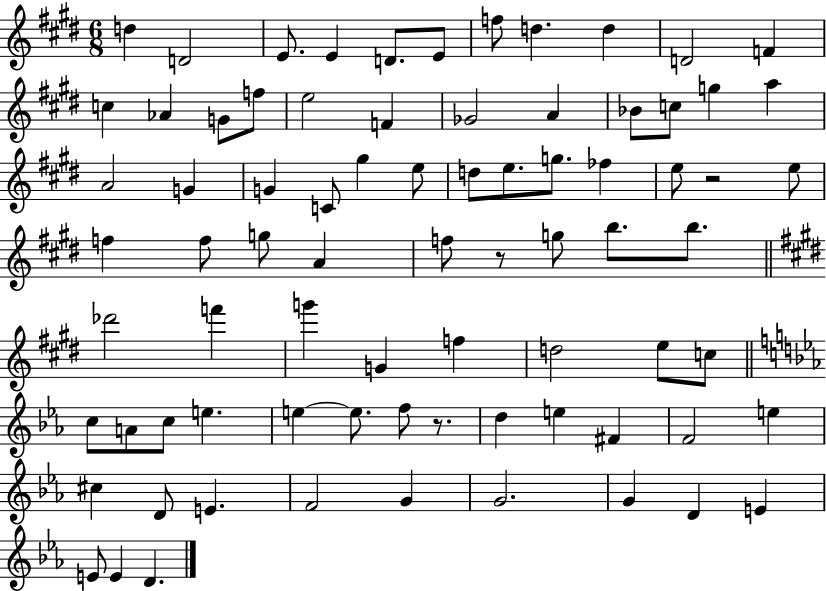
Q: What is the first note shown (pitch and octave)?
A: D5